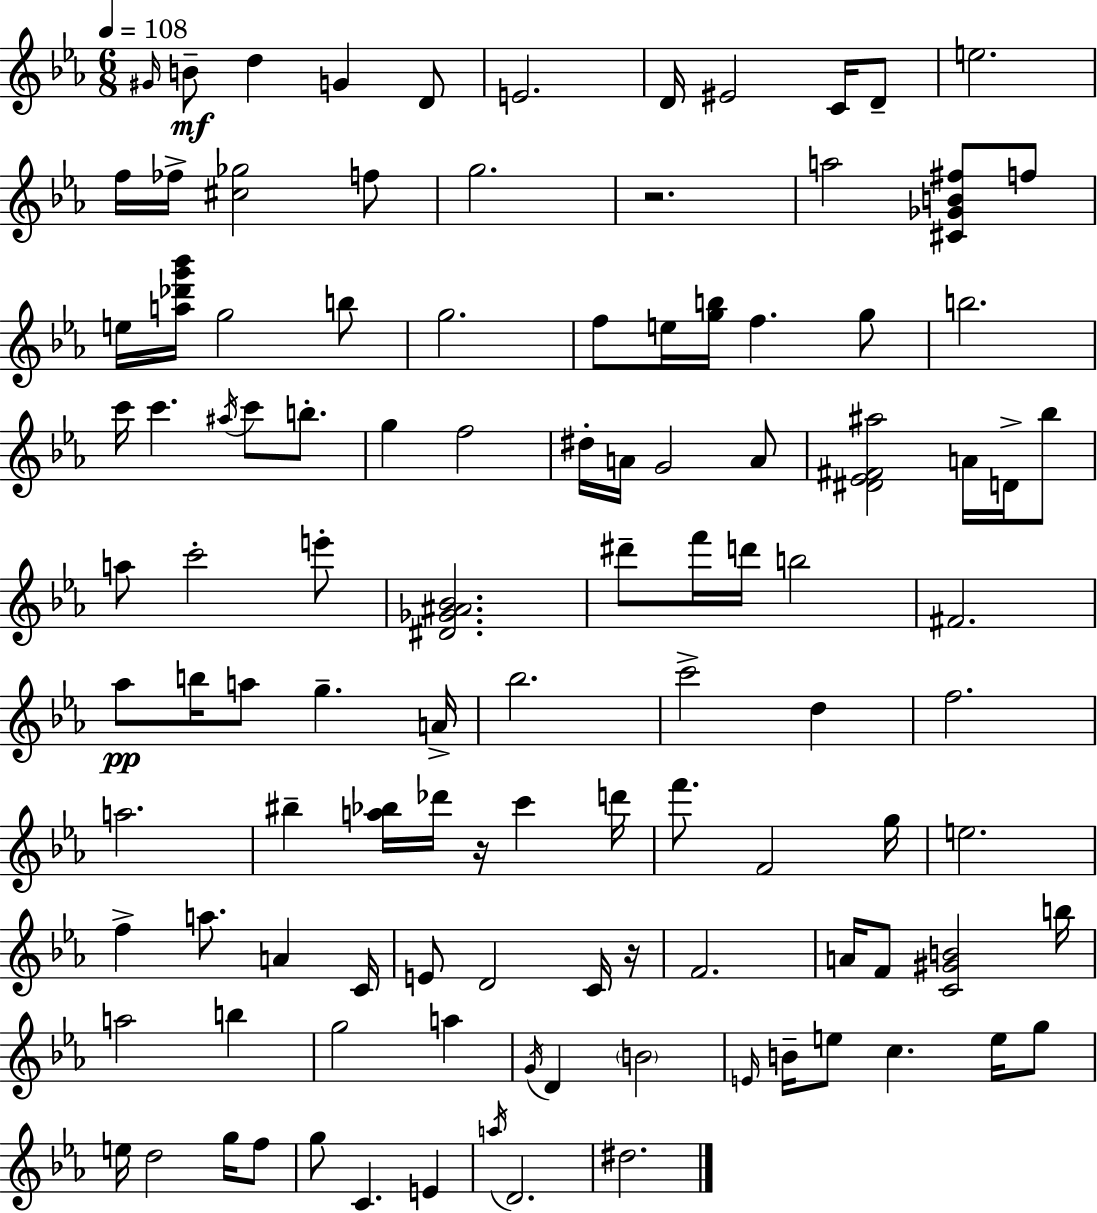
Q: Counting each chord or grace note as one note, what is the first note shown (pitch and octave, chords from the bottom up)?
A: G#4